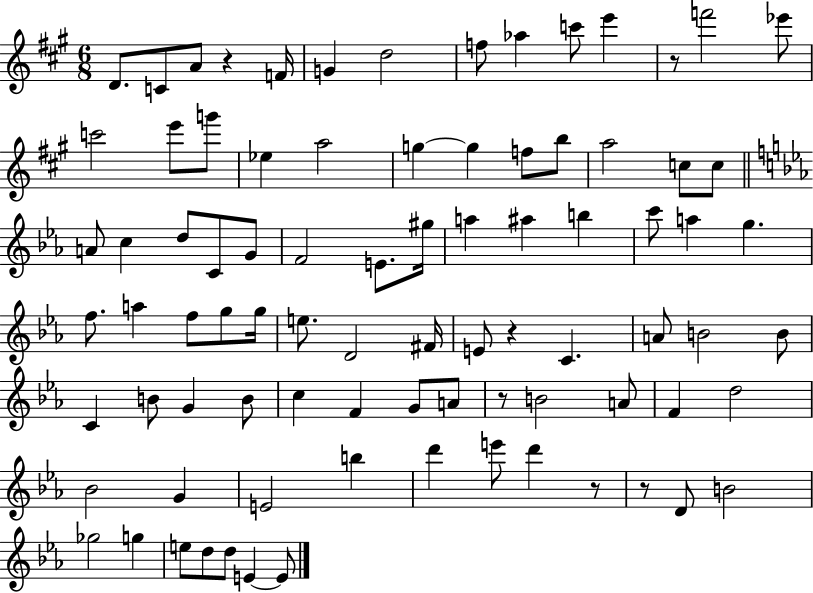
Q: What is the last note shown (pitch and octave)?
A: E4